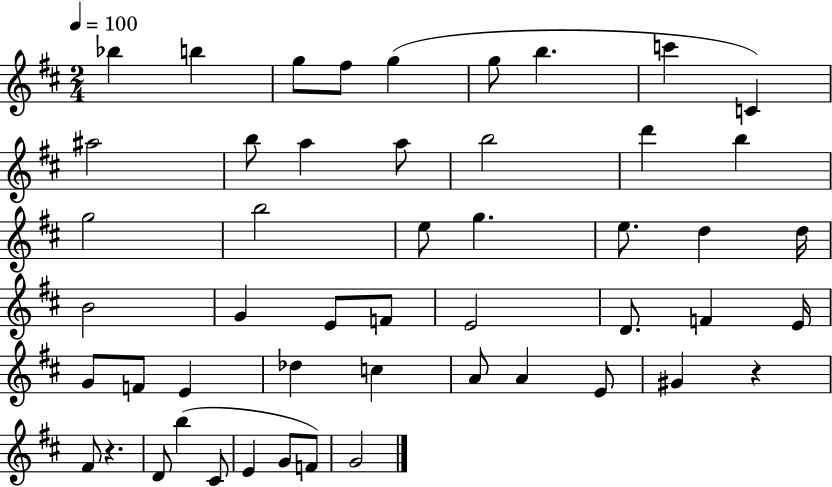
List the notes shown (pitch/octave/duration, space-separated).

Bb5/q B5/q G5/e F#5/e G5/q G5/e B5/q. C6/q C4/q A#5/h B5/e A5/q A5/e B5/h D6/q B5/q G5/h B5/h E5/e G5/q. E5/e. D5/q D5/s B4/h G4/q E4/e F4/e E4/h D4/e. F4/q E4/s G4/e F4/e E4/q Db5/q C5/q A4/e A4/q E4/e G#4/q R/q F#4/e R/q. D4/e B5/q C#4/e E4/q G4/e F4/e G4/h